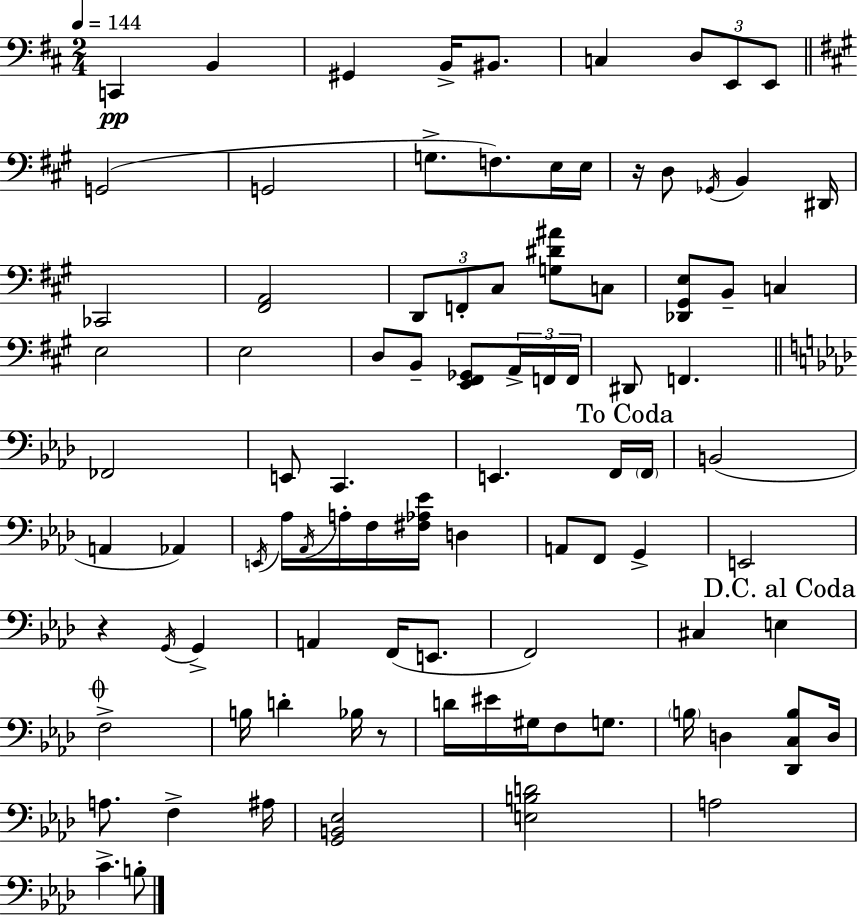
{
  \clef bass
  \numericTimeSignature
  \time 2/4
  \key d \major
  \tempo 4 = 144
  c,4\pp b,4 | gis,4 b,16-> bis,8. | c4 \tuplet 3/2 { d8 e,8 e,8 } | \bar "||" \break \key a \major g,2( | g,2 | g8.-> f8.) e16 e16 | r16 d8 \acciaccatura { ges,16 } b,4 dis,16 | \break ces,2 | <fis, a,>2 | \tuplet 3/2 { d,8 f,8-. cis8 } <g dis' ais'>8 c8 | <des, gis, e>8 b,8-- c4 | \break e2 | e2 | d8 b,8-- <e, fis, ges,>8 \tuplet 3/2 { a,16-> f,16 f,16 } | dis,8 f,4. | \break \bar "||" \break \key aes \major fes,2 | e,8 c,4. | e,4. f,16 \parenthesize f,16 | \once \override Score.RehearsalMark.break-visibility = #begin-of-line-invisible \once \override Score.RehearsalMark.self-alignment-X = #RIGHT \mark "To Coda" b,2( | \break a,4 aes,4) | \acciaccatura { e,16 } aes16 \acciaccatura { aes,16 } a16-. f16 <fis aes ees'>16 d4 | a,8 f,8 g,4-> | e,2 | \break r4 \acciaccatura { g,16 } g,4-> | a,4 f,16( e,8. | f,2) | cis4 e4 | \break \once \override Score.RehearsalMark.break-visibility = #begin-of-line-invisible \once \override Score.RehearsalMark.self-alignment-X = #RIGHT \mark "D.C. al Coda" <>^\markup { \musicglyph "scripts.coda" } f2-> | b16 d'4-. bes16 r8 | d'16 eis'16 gis16 f8 g8. | \parenthesize b16 d4 <des, c b>8 d16 | \break a8. f4-> ais16 | <g, b, ees>2 | <e b d'>2 | a2 | \break c'4.-> b8-. | \bar "|."
}